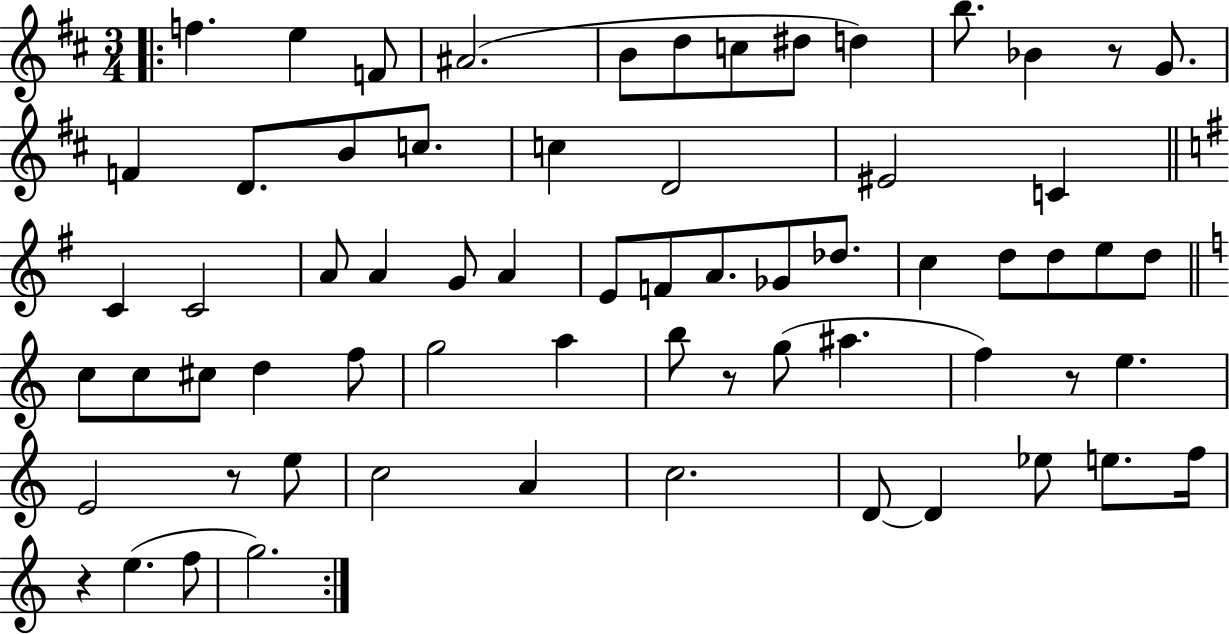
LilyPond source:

{
  \clef treble
  \numericTimeSignature
  \time 3/4
  \key d \major
  \repeat volta 2 { \bar ".|:" f''4. e''4 f'8 | ais'2.( | b'8 d''8 c''8 dis''8 d''4) | b''8. bes'4 r8 g'8. | \break f'4 d'8. b'8 c''8. | c''4 d'2 | eis'2 c'4 | \bar "||" \break \key e \minor c'4 c'2 | a'8 a'4 g'8 a'4 | e'8 f'8 a'8. ges'8 des''8. | c''4 d''8 d''8 e''8 d''8 | \break \bar "||" \break \key c \major c''8 c''8 cis''8 d''4 f''8 | g''2 a''4 | b''8 r8 g''8( ais''4. | f''4) r8 e''4. | \break e'2 r8 e''8 | c''2 a'4 | c''2. | d'8~ d'4 ees''8 e''8. f''16 | \break r4 e''4.( f''8 | g''2.) | }
}